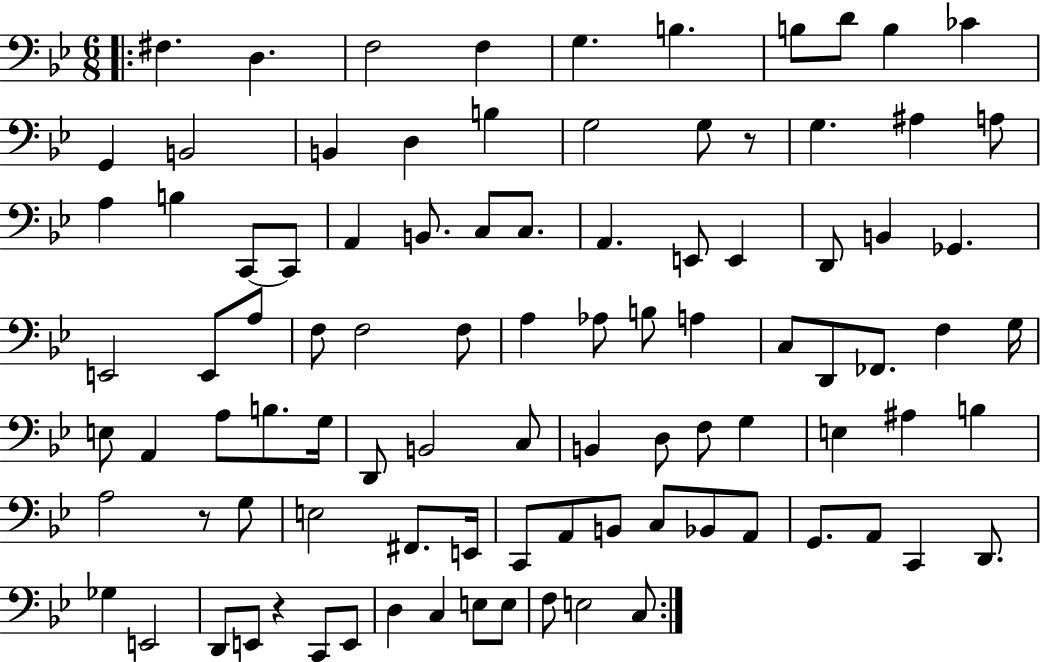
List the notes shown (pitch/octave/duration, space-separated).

F#3/q. D3/q. F3/h F3/q G3/q. B3/q. B3/e D4/e B3/q Cb4/q G2/q B2/h B2/q D3/q B3/q G3/h G3/e R/e G3/q. A#3/q A3/e A3/q B3/q C2/e C2/e A2/q B2/e. C3/e C3/e. A2/q. E2/e E2/q D2/e B2/q Gb2/q. E2/h E2/e A3/e F3/e F3/h F3/e A3/q Ab3/e B3/e A3/q C3/e D2/e Fb2/e. F3/q G3/s E3/e A2/q A3/e B3/e. G3/s D2/e B2/h C3/e B2/q D3/e F3/e G3/q E3/q A#3/q B3/q A3/h R/e G3/e E3/h F#2/e. E2/s C2/e A2/e B2/e C3/e Bb2/e A2/e G2/e. A2/e C2/q D2/e. Gb3/q E2/h D2/e E2/e R/q C2/e E2/e D3/q C3/q E3/e E3/e F3/e E3/h C3/e